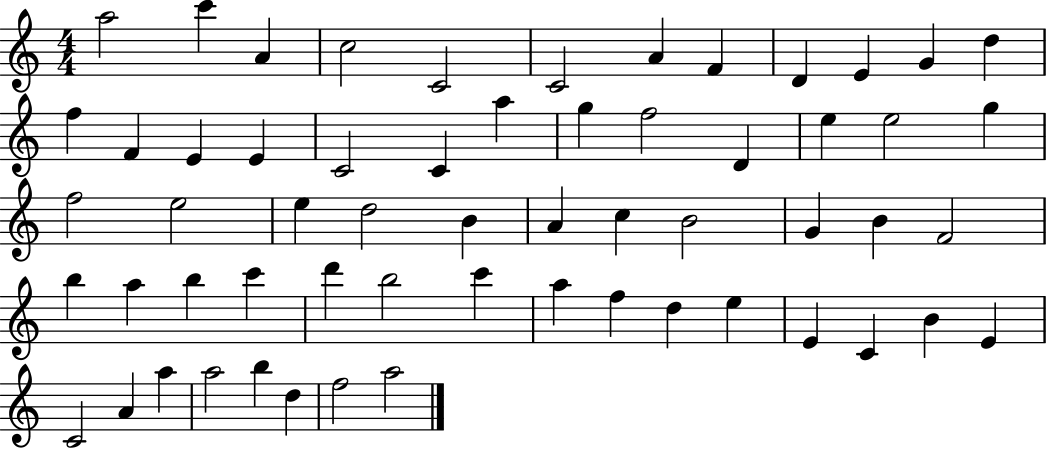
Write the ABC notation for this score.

X:1
T:
M:4/4
L:1/8
K:C
a4 c'2 A2 | c4 C4 | C4 A2 F2 | D2 E2 G2 d2 |
f2 F2 E2 E2 | C4 C2 a2 | g2 f4 D2 | e2 e4 g2 |
f4 e4 | e2 d4 B2 | A2 c2 B4 | G2 B2 F4 |
b2 a2 b2 c'2 | d'2 b4 c'2 | a2 f2 d2 e2 | E2 C2 B2 E2 |
C4 A2 a2 | a4 b2 d2 | f4 a4 |]